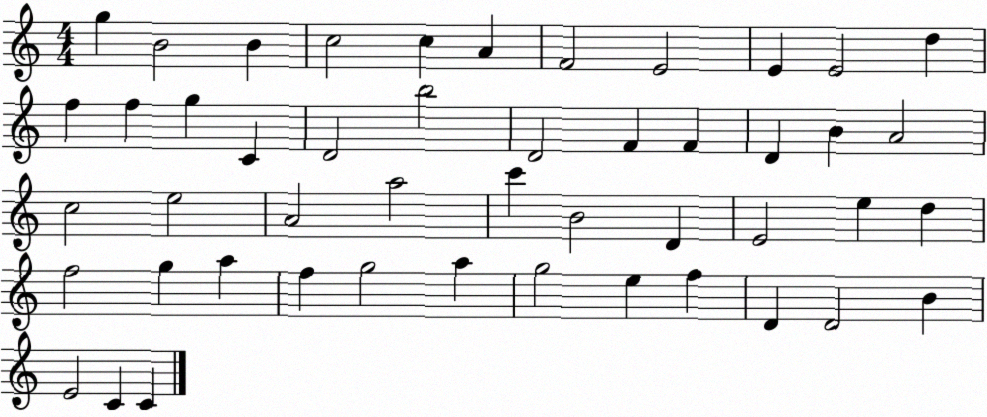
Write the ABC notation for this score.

X:1
T:
M:4/4
L:1/8
K:C
g2 B4 B2 | c4 c2 A2 | F4 E4 | E2 E4 d2 |
f2 f2 g2 C2 | D4 b4 | D4 F2 F2 | D2 B2 A4 |
c4 e4 | A4 a4 | c'2 B4 D2 | E4 e2 d2 |
f4 g2 a2 | f2 g4 a2 | g4 e2 f2 | D2 D4 B2 |
E4 C2 C2 |]